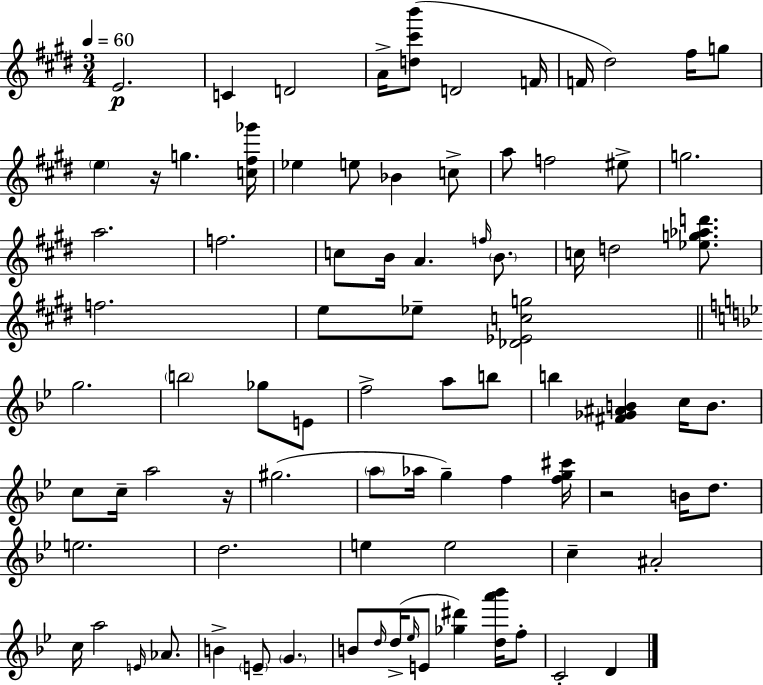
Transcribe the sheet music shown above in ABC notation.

X:1
T:
M:3/4
L:1/8
Q:1/4=60
K:E
!p!E6 | =C2 =D4 | !accent!A/2 ([=dc'b'] =D4 =F/2 | =F/2 d4) ^f/2 =g |
e2 z/2 =g3 [=cf_g']/2 | _e2 =e _B2 !accent!=c | a =f4 !accent!^e | =g6 |
a6 | =f6 | =c B/2 A3 {=f/2} B3/2 | =c/2 =d4 [_e=g_a=d']3/2 |
=f6 | e !tenuto!_e [_D_E=c=g]4 ||
K:Bb
g6 | =b4 _g =E | !accent!f4 a =b | =b2 [^F_G^A=B]2 c/2 =B3/2 |
c !tenuto!c/2 a4 z/2 | (^g6 | a _a/2 !tenuto!g2) f2 [fg^c']/2 | z4 =B/2 d3/2 |
=e6 | d6 | =e2 =e4 | !tenuto!c2 .^A4 |
c/2 a4 {=E/2} _A3/2 | !accent!=B2 !tenuto!=E G3 | =B {d/2} (!accent!d/2 {e/2} =E [_g^d']2) [=da'_b']/2 .f | .C4 D2 |]